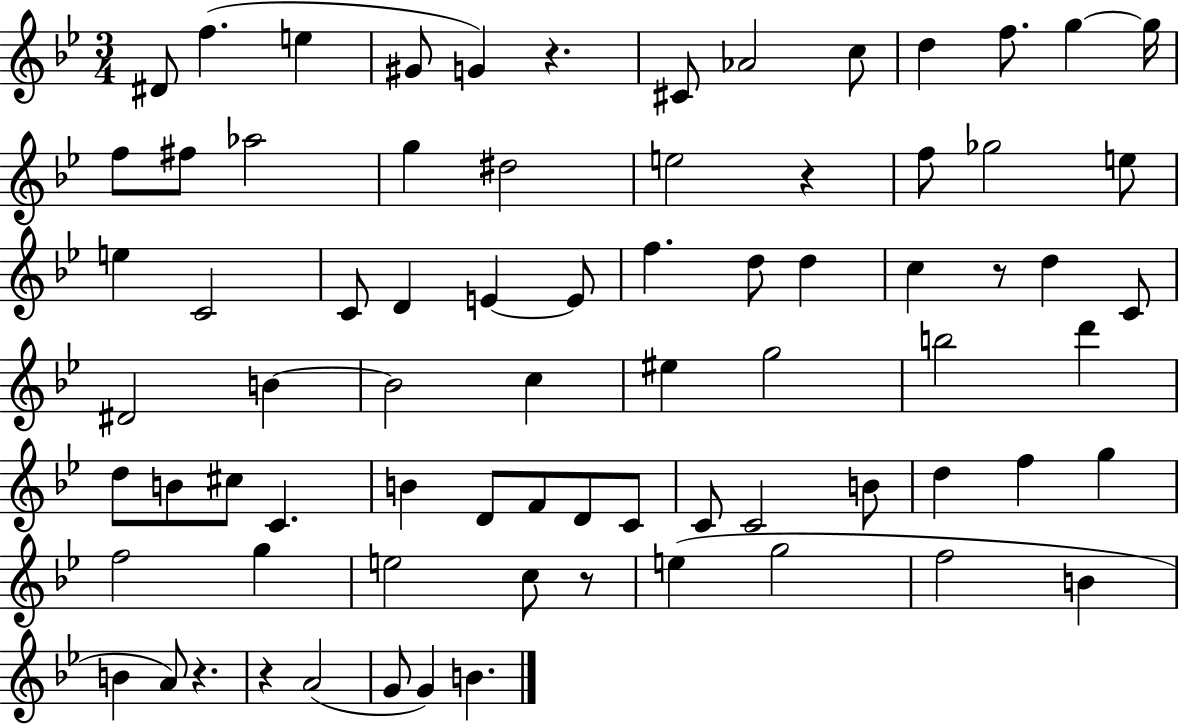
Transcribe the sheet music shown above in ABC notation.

X:1
T:
M:3/4
L:1/8
K:Bb
^D (f3 =e2 | ^G =G2) z3 | ^C _A4 =c | d2 f3/2 g2- g/2 |
f ^f _a4 | g2 ^d4 | =e4 z2 | f _g4 =e |
=e2 C4 | C D2 =E2- =E | f3 d d2 | c2 z d2 C |
^D4 =B2- | =B4 c2 | ^e2 g4 | =b4 d'2 |
d =B ^c =C3 | =B2 D F D C | C C4 =B | d2 f2 g2 |
f4 g2 | =e4 c z | (=e2 g4 | f4 =B2 |
=B2 A) z3 | z2 (A4 | G G2) =B3 |]